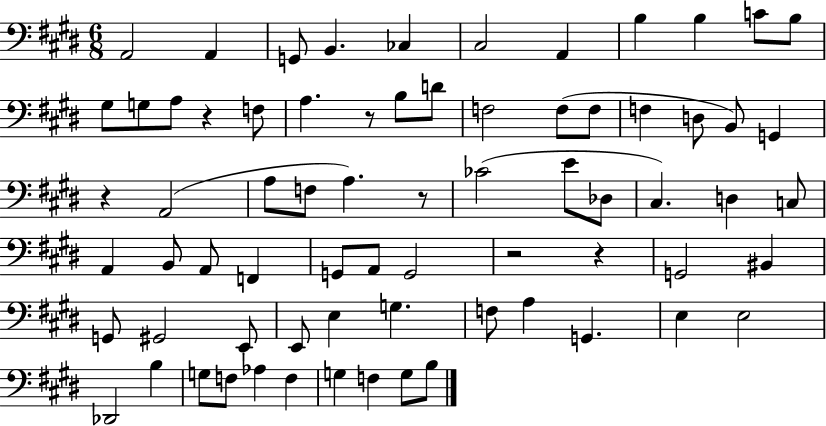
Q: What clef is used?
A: bass